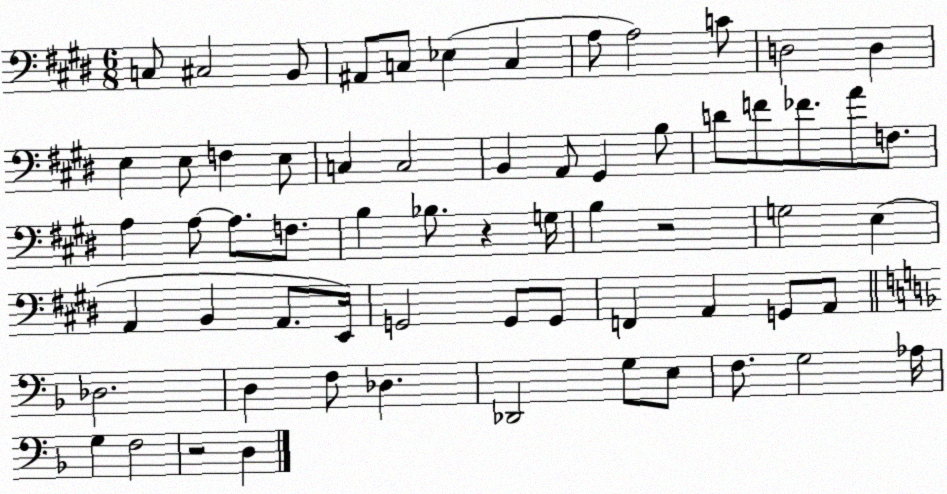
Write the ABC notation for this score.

X:1
T:
M:6/8
L:1/8
K:E clef=bass
=C, ^C,4 B,, | ^A,, =C, (_E,2 =C,2 | A, A,4) =C | =D,4 =D,2 |
E,2 E, =F,2 E, | =C,2 =C,4 | B,,2 A,, G,,2 B, | =D =F _F3/2 A =F,3/2 |
A,2 A,- A,3/2 =F,3/2 | B,2 _B,3/2 z2 =G,/2 | B,2 z4 | =G,4 (E,2 |
A,,2 B,,2 A,,3/2 E,,/2) | =G,,4 =G,, =G,, | =F,,2 A,,2 =G,, A,, ||
K:F clef=bass
_D,6 | D,2 F, _D,3 | _D,,4 G, E, | F,3/2 G,4 _A,/2 |
G,2 F,4 | z4 D,2 |]